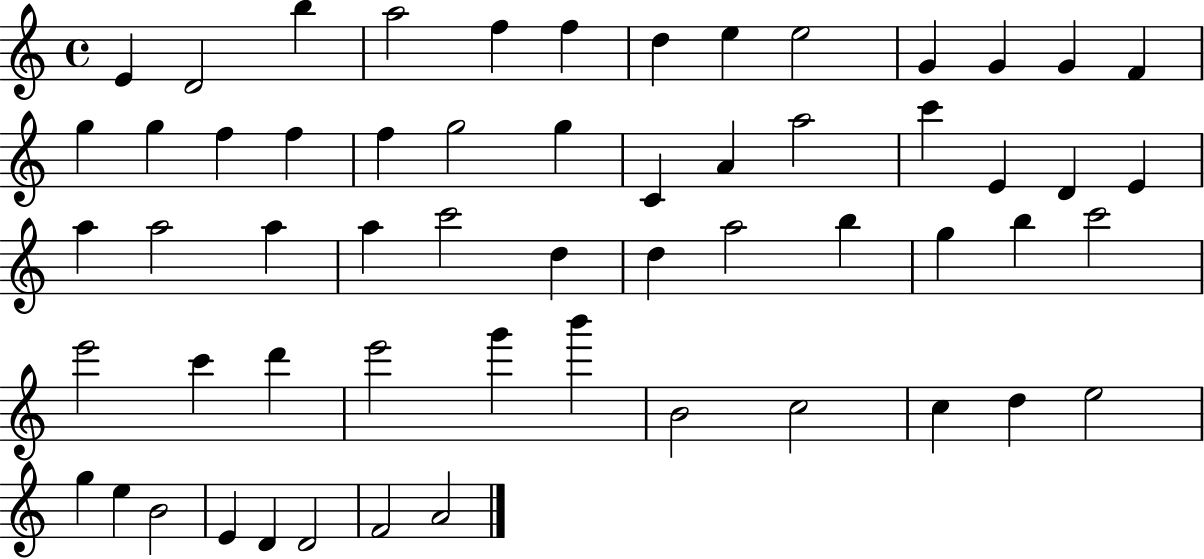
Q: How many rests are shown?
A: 0